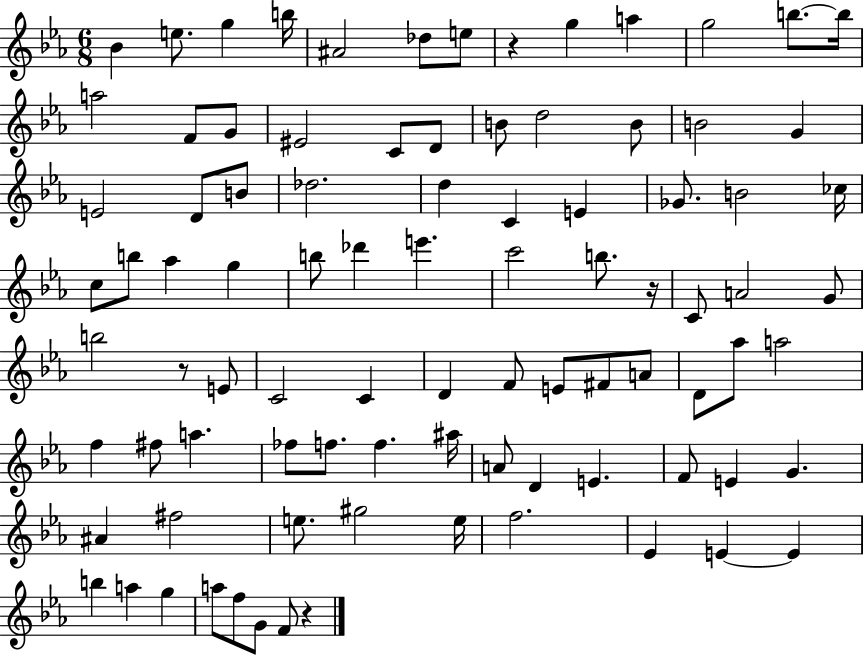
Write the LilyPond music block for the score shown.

{
  \clef treble
  \numericTimeSignature
  \time 6/8
  \key ees \major
  bes'4 e''8. g''4 b''16 | ais'2 des''8 e''8 | r4 g''4 a''4 | g''2 b''8.~ b''16 | \break a''2 f'8 g'8 | eis'2 c'8 d'8 | b'8 d''2 b'8 | b'2 g'4 | \break e'2 d'8 b'8 | des''2. | d''4 c'4 e'4 | ges'8. b'2 ces''16 | \break c''8 b''8 aes''4 g''4 | b''8 des'''4 e'''4. | c'''2 b''8. r16 | c'8 a'2 g'8 | \break b''2 r8 e'8 | c'2 c'4 | d'4 f'8 e'8 fis'8 a'8 | d'8 aes''8 a''2 | \break f''4 fis''8 a''4. | fes''8 f''8. f''4. ais''16 | a'8 d'4 e'4. | f'8 e'4 g'4. | \break ais'4 fis''2 | e''8. gis''2 e''16 | f''2. | ees'4 e'4~ e'4 | \break b''4 a''4 g''4 | a''8 f''8 g'8 f'8 r4 | \bar "|."
}